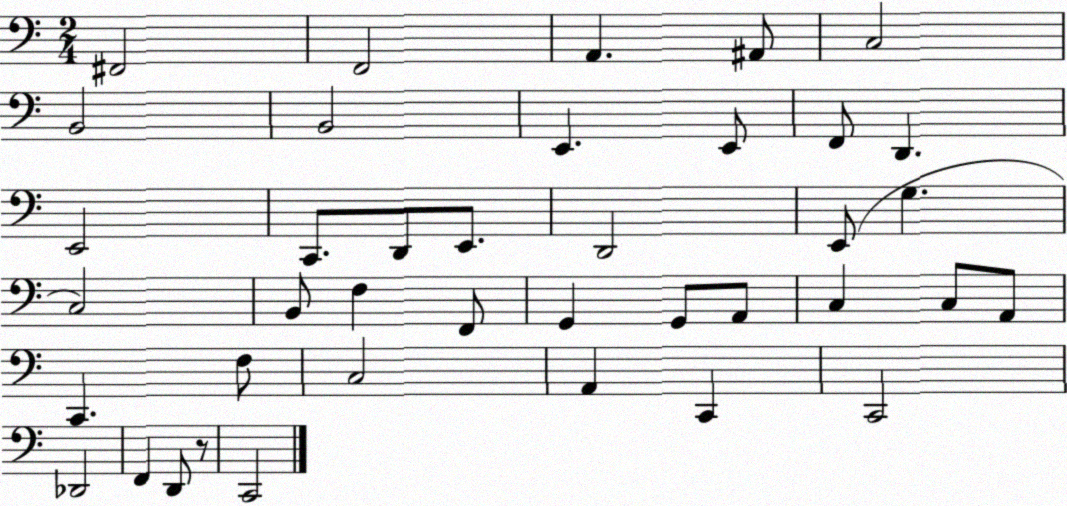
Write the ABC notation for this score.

X:1
T:
M:2/4
L:1/8
K:C clef=bass
^F,,4 | F,,4 | A,,3 ^A,, | C,4 |
B,,4 | B,,4 | E,,3 E,, | F,, D,,3 |
E,,4 | C,,3/2 D,, E,,3/2 | D,,4 | (E,, G,3 |
C,4) | B,, F,2 F,, | G,,2 G,, A,, | C,2 C, A,, |
C,,3 F, | C,4 | A,,2 C,,2 | C,,4 |
_D,,4 | F,,2 D,, z | C,,4 |]